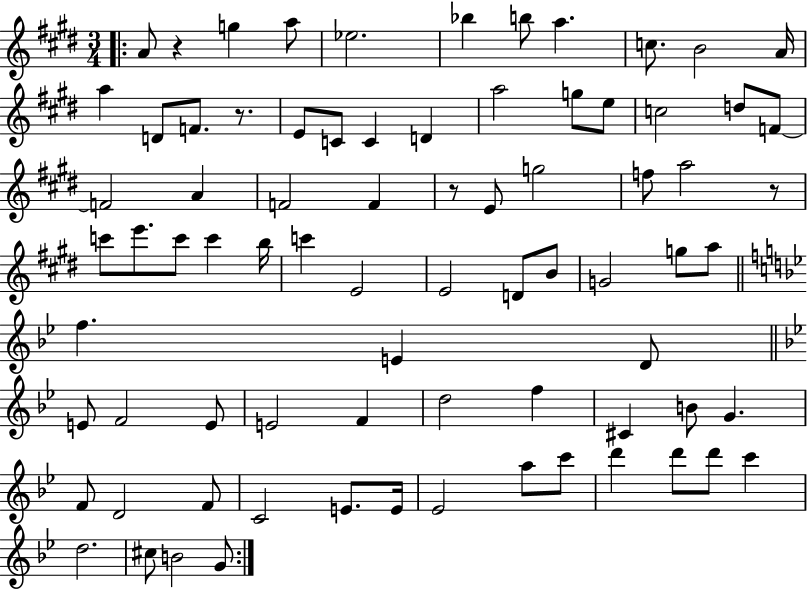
A4/e R/q G5/q A5/e Eb5/h. Bb5/q B5/e A5/q. C5/e. B4/h A4/s A5/q D4/e F4/e. R/e. E4/e C4/e C4/q D4/q A5/h G5/e E5/e C5/h D5/e F4/e F4/h A4/q F4/h F4/q R/e E4/e G5/h F5/e A5/h R/e C6/e E6/e. C6/e C6/q B5/s C6/q E4/h E4/h D4/e B4/e G4/h G5/e A5/e F5/q. E4/q D4/e E4/e F4/h E4/e E4/h F4/q D5/h F5/q C#4/q B4/e G4/q. F4/e D4/h F4/e C4/h E4/e. E4/s Eb4/h A5/e C6/e D6/q D6/e D6/e C6/q D5/h. C#5/e B4/h G4/e